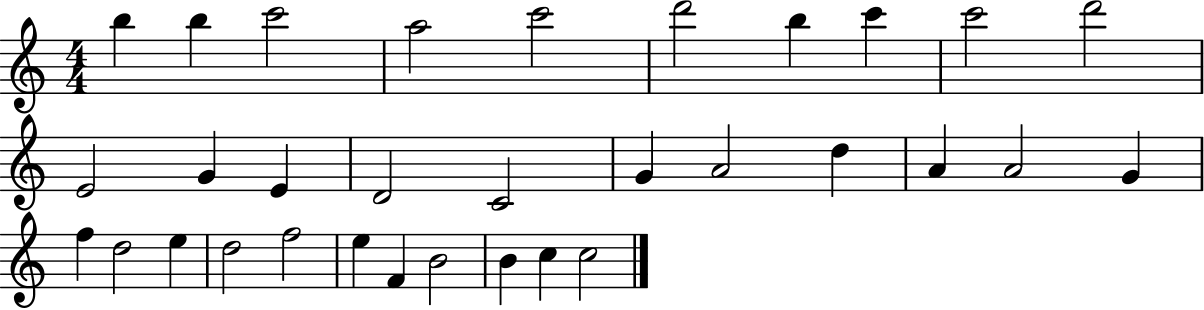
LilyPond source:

{
  \clef treble
  \numericTimeSignature
  \time 4/4
  \key c \major
  b''4 b''4 c'''2 | a''2 c'''2 | d'''2 b''4 c'''4 | c'''2 d'''2 | \break e'2 g'4 e'4 | d'2 c'2 | g'4 a'2 d''4 | a'4 a'2 g'4 | \break f''4 d''2 e''4 | d''2 f''2 | e''4 f'4 b'2 | b'4 c''4 c''2 | \break \bar "|."
}